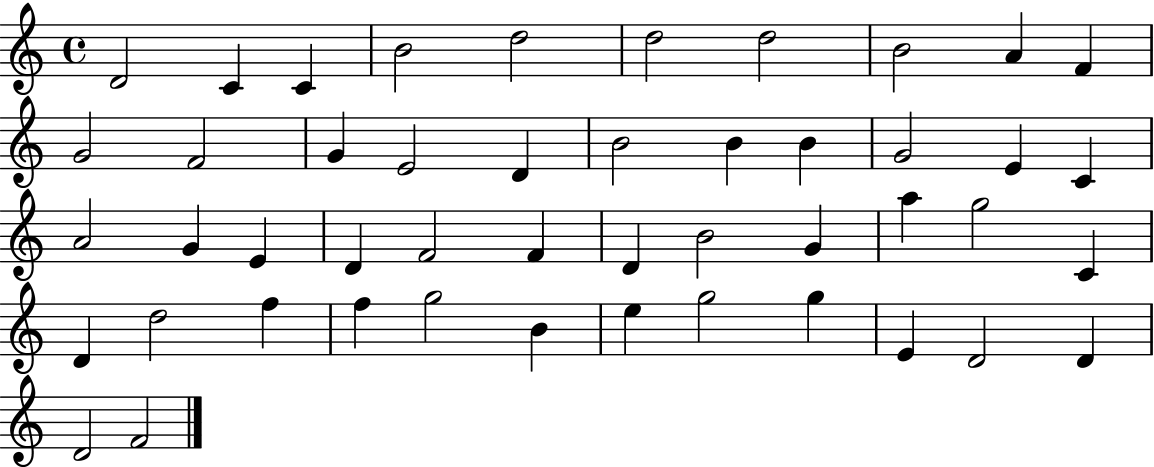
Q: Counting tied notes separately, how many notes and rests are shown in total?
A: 47